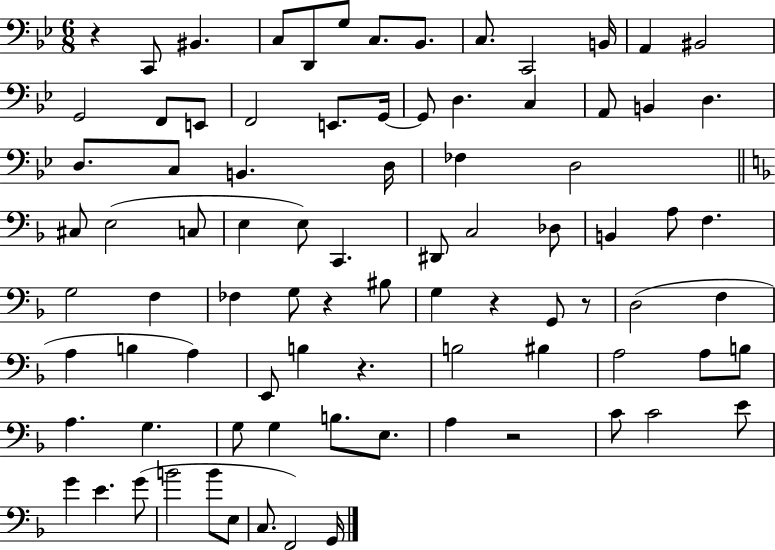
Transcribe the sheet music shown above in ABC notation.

X:1
T:
M:6/8
L:1/8
K:Bb clef=bass
z2 C,, ^B,,3 | C, D,, G, C,3/2 B,,3/2 | C,3/2 C,,4 =B,,/2 | A,,2 ^B,,4 |
G,,4 F,, =E,, | F,,4 =E,,3/2 G,,/2- | G,, D,3 C,2 | A,, =B,,2 D,3 |
D,3/2 C, =B,,3 D,/2 | _F,2 D,4 ||
K:F clef=bass
^C, (E,4 =C, | E,2 E,) C,,3 | ^D,, C,4 _D, | =B,,2 A, F,3 |
G,4 F,2 | _F,2 G, z2 ^B, | G,2 z2 G,, z | (D,4 F,2 |
A,2 =B,2 A,2) | E,, =B,2 z3 | =B,4 ^B,2 | A,4 A, =B, |
A,3 G,3 | G, G,2 =B,3/2 E,3/2 | A,2 z4 | C C4 E |
G2 E3 (G | =B4 =B E, | C,3/2 F,,4) G,,/2 |]